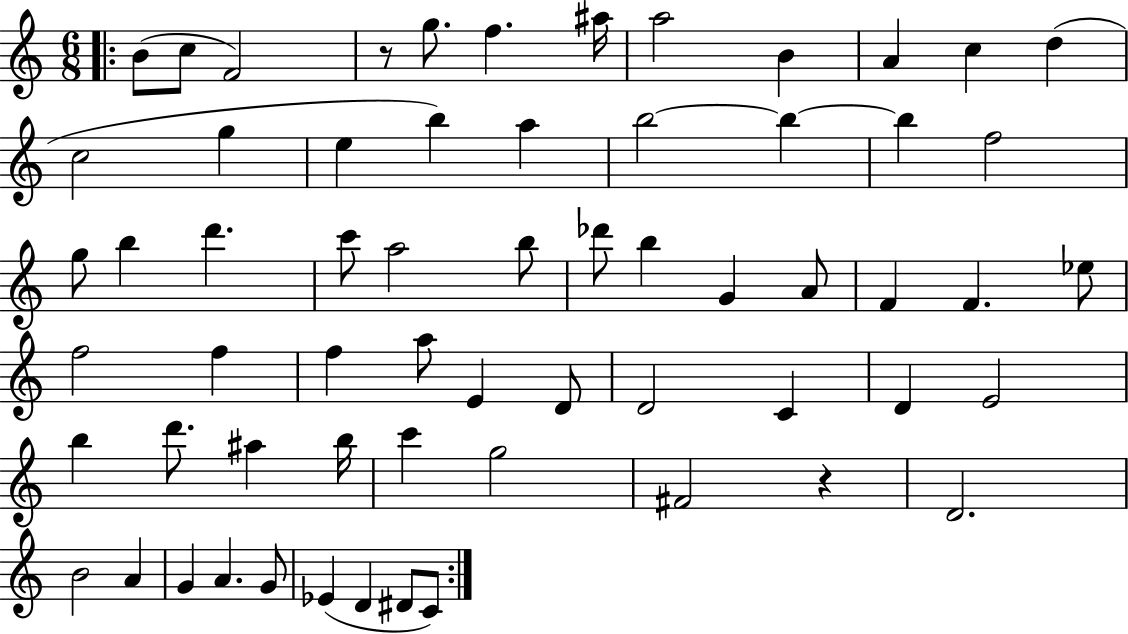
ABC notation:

X:1
T:
M:6/8
L:1/8
K:C
|: (B c F4) | z g3/2 f3 ^a/2 | a4 B2 | A2 c2 (d2 |
c4 g2 | e2 b2) a2 | b4- b2- | b2 f4 |
g b2 d'3 | c' a4 b | _d' b2 G2 A | F2 F3 _e |
f4 f2 | f2 a E2 D | D4 C2 | D2 E4 |
b2 d'3/2 ^a2 b/2 | c'2 g4 | ^F4 z2 | D6 |
B4 A2 | G2 A3 G | (_E2 D2 ^D C) :|